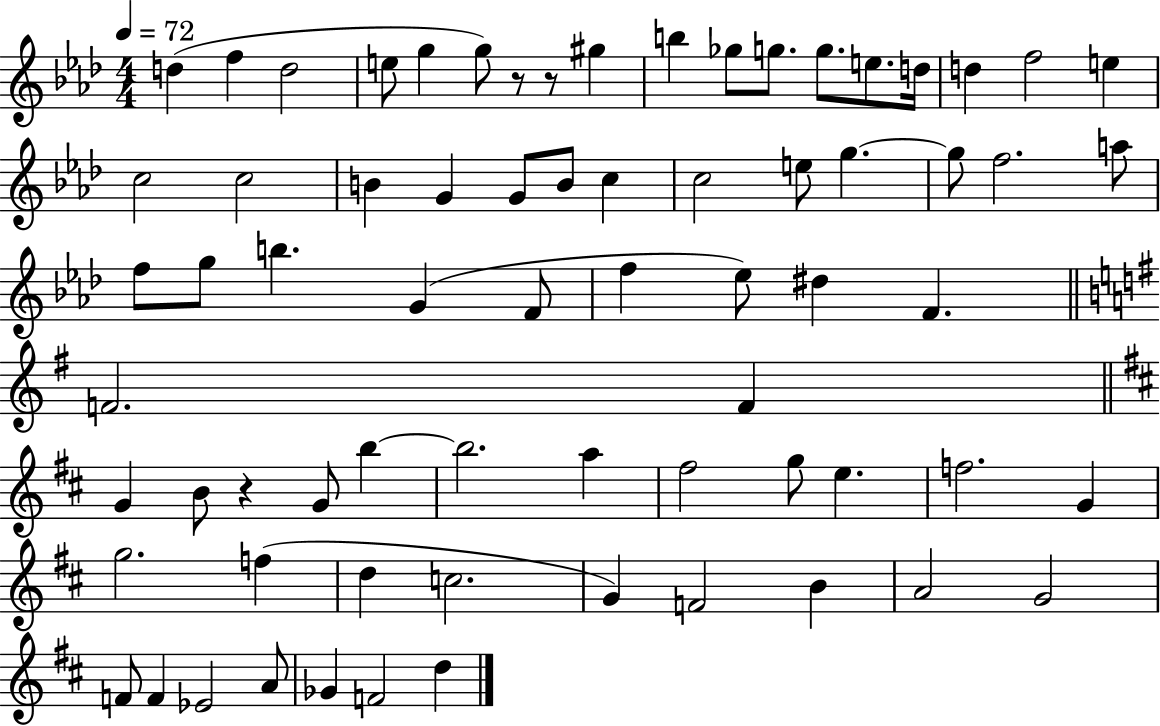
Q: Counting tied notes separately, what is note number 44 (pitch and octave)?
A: B5